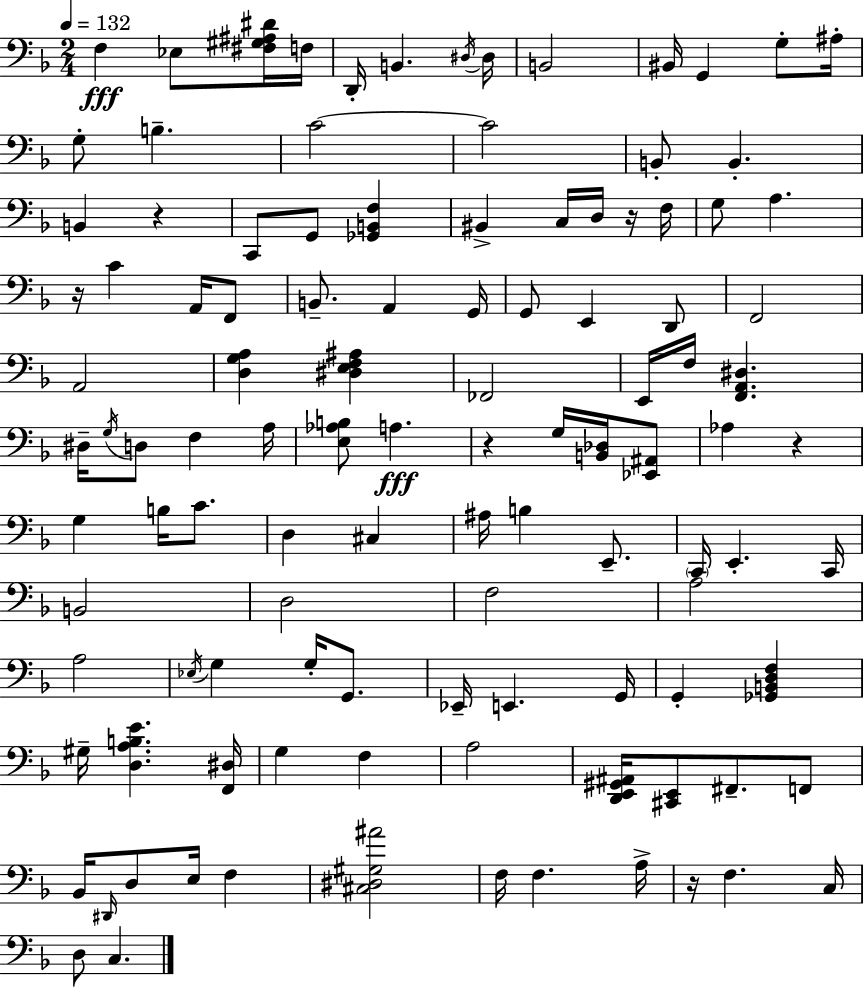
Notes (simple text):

F3/q Eb3/e [F#3,G#3,A#3,D#4]/s F3/s D2/s B2/q. {D#3/s} D#3/s B2/h B#2/s G2/q G3/e A#3/s G3/e B3/q. C4/h C4/h B2/e B2/q. B2/q R/q C2/e G2/e [Gb2,B2,F3]/q B#2/q C3/s D3/s R/s F3/s G3/e A3/q. R/s C4/q A2/s F2/e B2/e. A2/q G2/s G2/e E2/q D2/e F2/h A2/h [D3,G3,A3]/q [D#3,E3,F3,A#3]/q Fb2/h E2/s F3/s [F2,A2,D#3]/q. D#3/s {G3/s} D3/e F3/q A3/s [E3,Ab3,B3]/e A3/q. R/q G3/s [B2,Db3]/s [Eb2,A#2]/e Ab3/q R/q G3/q B3/s C4/e. D3/q C#3/q A#3/s B3/q E2/e. C2/s E2/q. C2/s B2/h D3/h F3/h A3/h A3/h {Eb3/s} G3/q G3/s G2/e. Eb2/s E2/q. G2/s G2/q [Gb2,B2,D3,F3]/q G#3/s [D3,A3,B3,E4]/q. [F2,D#3]/s G3/q F3/q A3/h [D2,E2,G#2,A#2]/s [C#2,E2]/e F#2/e. F2/e Bb2/s {D#2/s} D3/e E3/s F3/q [C#3,D#3,G#3,A#4]/h F3/s F3/q. A3/s R/s F3/q. C3/s D3/e C3/q.